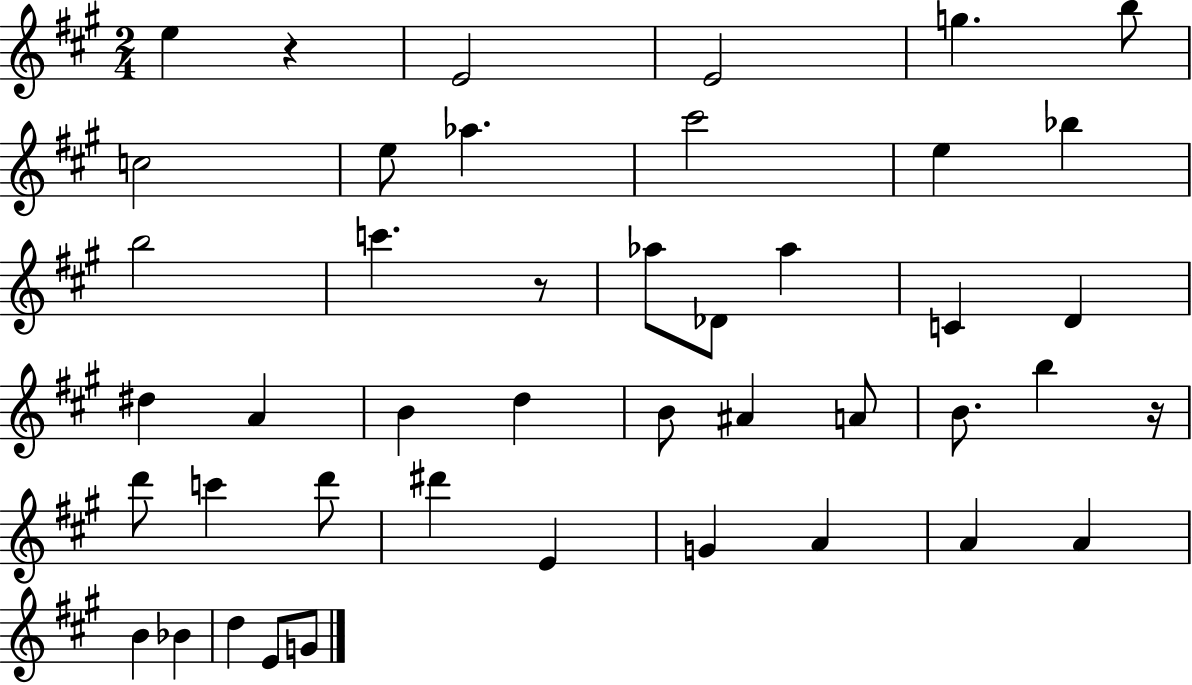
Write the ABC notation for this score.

X:1
T:
M:2/4
L:1/8
K:A
e2 z2 | E4 | E4 | =g3 b |
=c4 | e _a3 | c'4 | e2 _b2 |
b4 | =c'3 z | _a _D _a2 | =C2 D2 |
^d2 A2 | B2 d2 | B ^A2 =A | B3/2 b2 z/2 |
d' =c'2 d' | ^d'2 E2 | =G2 A2 | A2 A2 |
B2 _B2 | d2 E =G |]